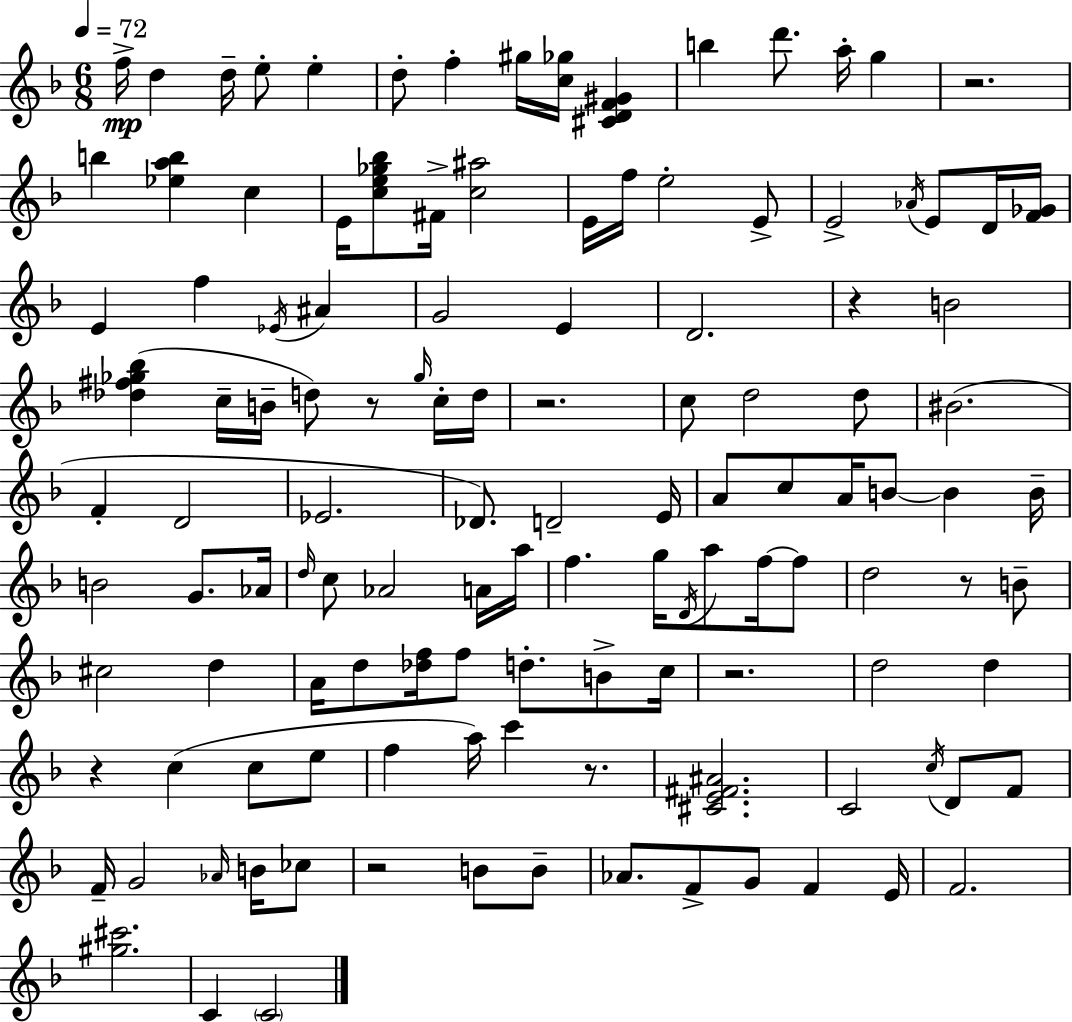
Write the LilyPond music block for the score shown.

{
  \clef treble
  \numericTimeSignature
  \time 6/8
  \key d \minor
  \tempo 4 = 72
  f''16->\mp d''4 d''16-- e''8-. e''4-. | d''8-. f''4-. gis''16 <c'' ges''>16 <cis' d' f' gis'>4 | b''4 d'''8. a''16-. g''4 | r2. | \break b''4 <ees'' a'' b''>4 c''4 | e'16 <c'' e'' ges'' bes''>8 fis'16-> <c'' ais''>2 | e'16 f''16 e''2-. e'8-> | e'2-> \acciaccatura { aes'16 } e'8 d'16 <f' ges'>16 | \break e'4 f''4 \acciaccatura { ees'16 } ais'4 | g'2 e'4 | d'2. | r4 b'2 | \break <des'' fis'' ges'' bes''>4( c''16-- b'16-- d''8) r8 \grace { ges''16 } c''16-. d''16 | r2. | c''8 d''2 d''8 | bis'2.( | \break f'4-. d'2 | ees'2. | des'8.) d'2-- e'16 | a'8 c''8 a'16 b'8~ b'4 b'16-- | \break b'2 g'8. aes'16 | \grace { d''16 } c''8 aes'2 a'16 a''16 | f''4. g''16 \acciaccatura { d'16 } a''8 f''16~ f''8 | d''2 r8 b'8-- | \break cis''2 d''4 | a'16 d''8 <des'' f''>16 f''8 d''8.-. b'8-> c''16 | r2. | d''2 d''4 | \break r4 c''4( c''8 e''8 | f''4 a''16) c'''4 r8. | <cis' e' fis' ais'>2. | c'2 \acciaccatura { c''16 } d'8 f'8 | \break f'16-- g'2 \grace { aes'16 } b'16 ces''8 | r2 b'8 b'8-- | aes'8. f'8-> g'8 f'4 e'16 | f'2. | \break <gis'' cis'''>2. | c'4 \parenthesize c'2 | \bar "|."
}